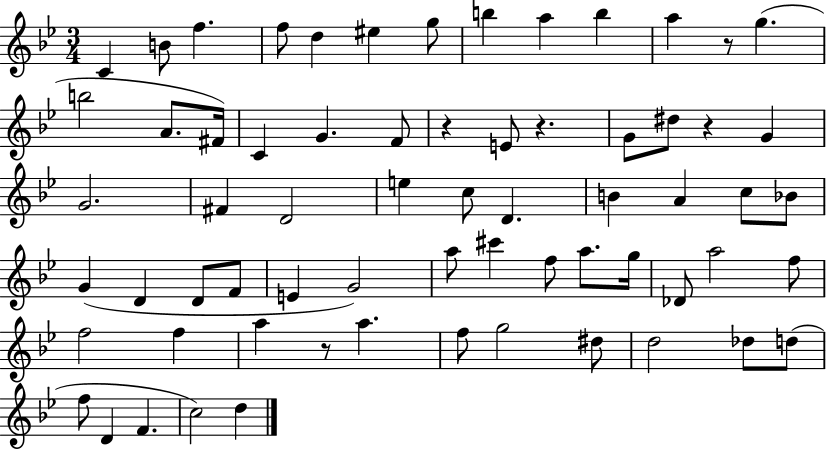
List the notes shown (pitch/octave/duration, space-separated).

C4/q B4/e F5/q. F5/e D5/q E#5/q G5/e B5/q A5/q B5/q A5/q R/e G5/q. B5/h A4/e. F#4/s C4/q G4/q. F4/e R/q E4/e R/q. G4/e D#5/e R/q G4/q G4/h. F#4/q D4/h E5/q C5/e D4/q. B4/q A4/q C5/e Bb4/e G4/q D4/q D4/e F4/e E4/q G4/h A5/e C#6/q F5/e A5/e. G5/s Db4/e A5/h F5/e F5/h F5/q A5/q R/e A5/q. F5/e G5/h D#5/e D5/h Db5/e D5/e F5/e D4/q F4/q. C5/h D5/q